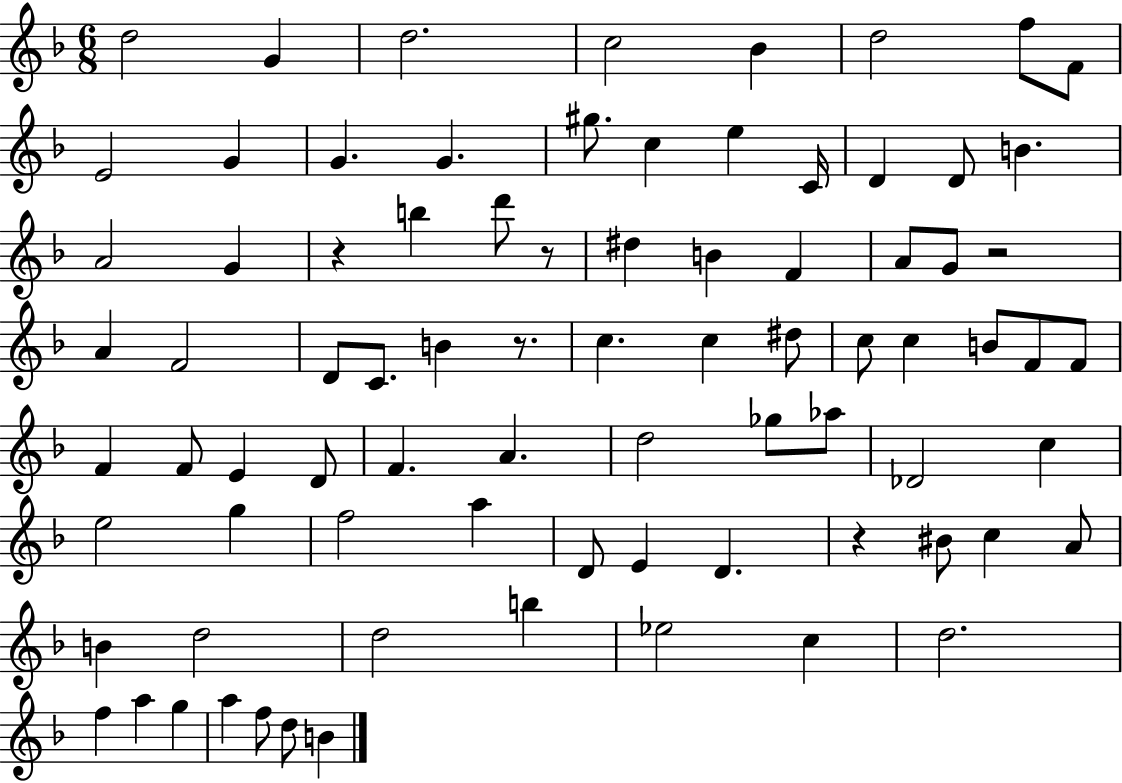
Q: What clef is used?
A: treble